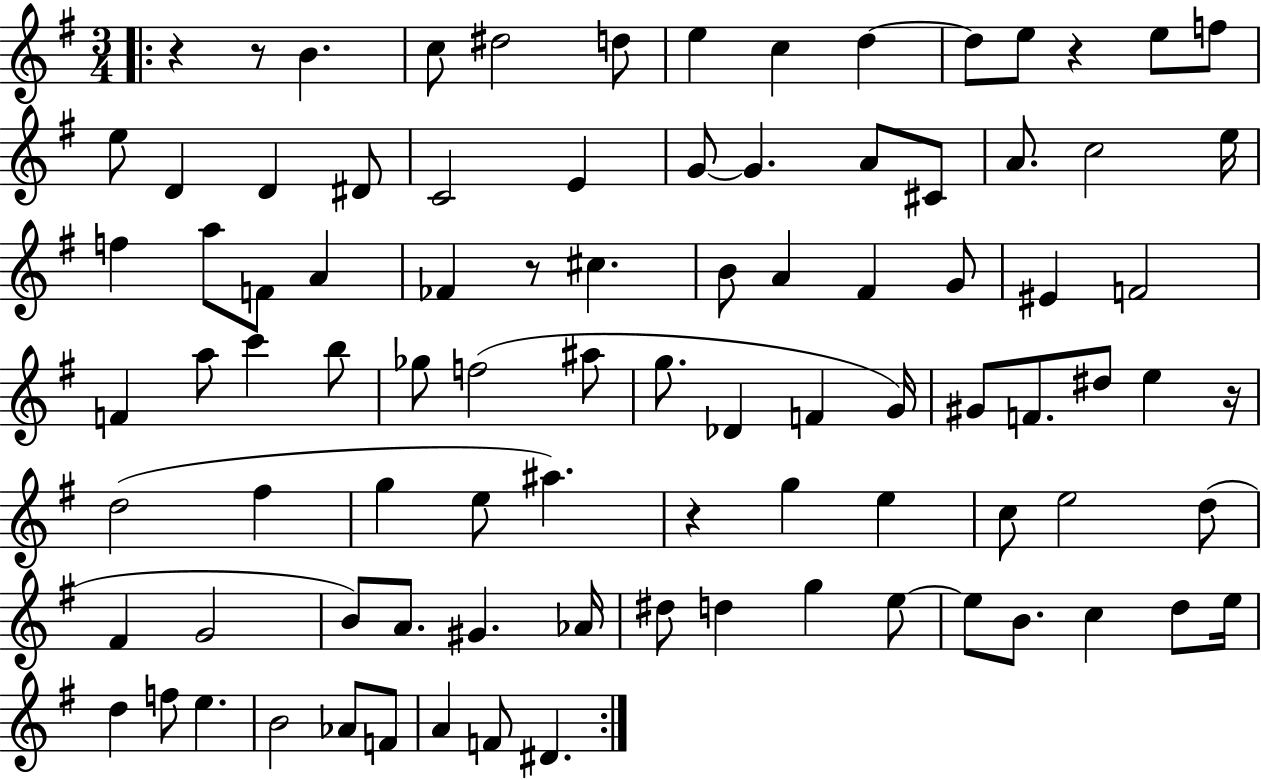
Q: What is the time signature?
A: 3/4